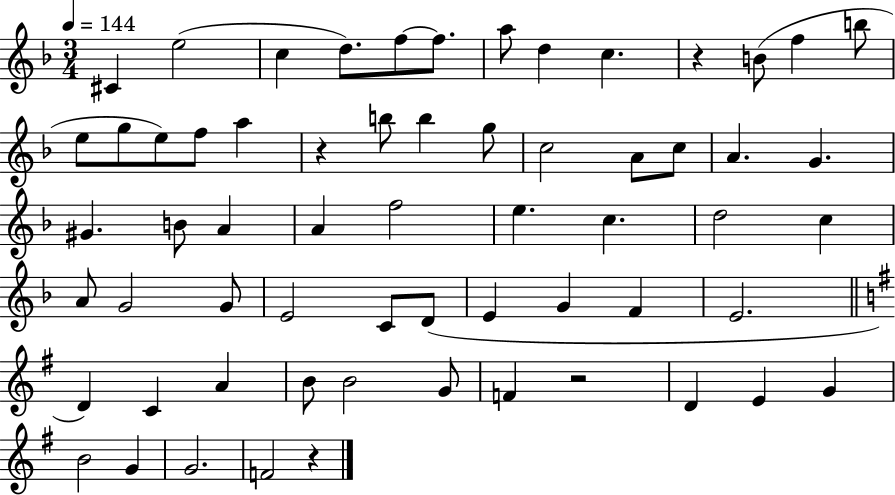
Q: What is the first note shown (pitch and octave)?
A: C#4